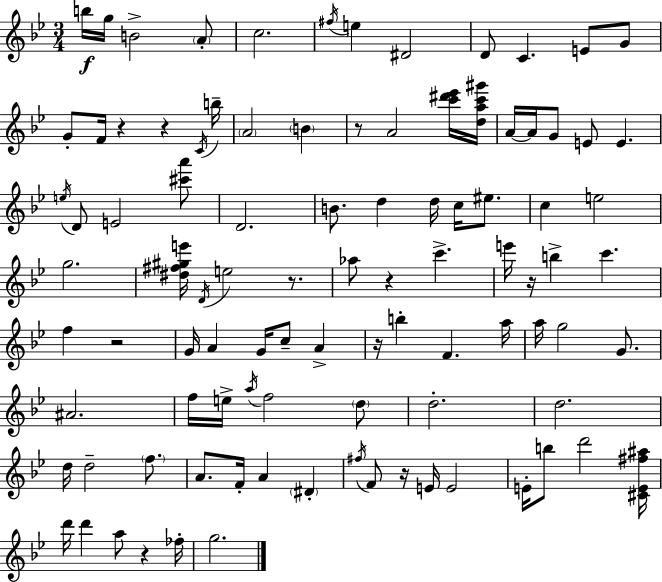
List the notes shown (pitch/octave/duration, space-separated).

B5/s G5/s B4/h A4/e C5/h. {F#5/s} E5/q D#4/h D4/e C4/q. E4/e G4/e G4/e F4/s R/q R/q {C4/s} B5/s A4/h B4/q R/e A4/h [C6,D#6,Eb6]/s [D5,A5,C6,G#6]/s A4/s A4/s G4/e E4/e E4/q. {E5/s} D4/e E4/h [C#6,A6]/e D4/h. B4/e. D5/q D5/s C5/s E#5/e. C5/q E5/h G5/h. [D#5,F#5,G#5,E6]/s {D4/s} E5/h R/e. Ab5/e R/q C6/q. E6/s R/s B5/q C6/q. F5/q R/h G4/s A4/q G4/s C5/e A4/q R/s B5/q F4/q. A5/s A5/s G5/h G4/e. A#4/h. F5/s E5/s {A5/s} F5/h D5/e D5/h. D5/h. D5/s D5/h F5/e. A4/e. F4/s A4/q D#4/q {F#5/s} F4/e R/s E4/s E4/h E4/s B5/e D6/h [C#4,E4,F#5,A#5]/s D6/s D6/q A5/e R/q Fb5/s G5/h.